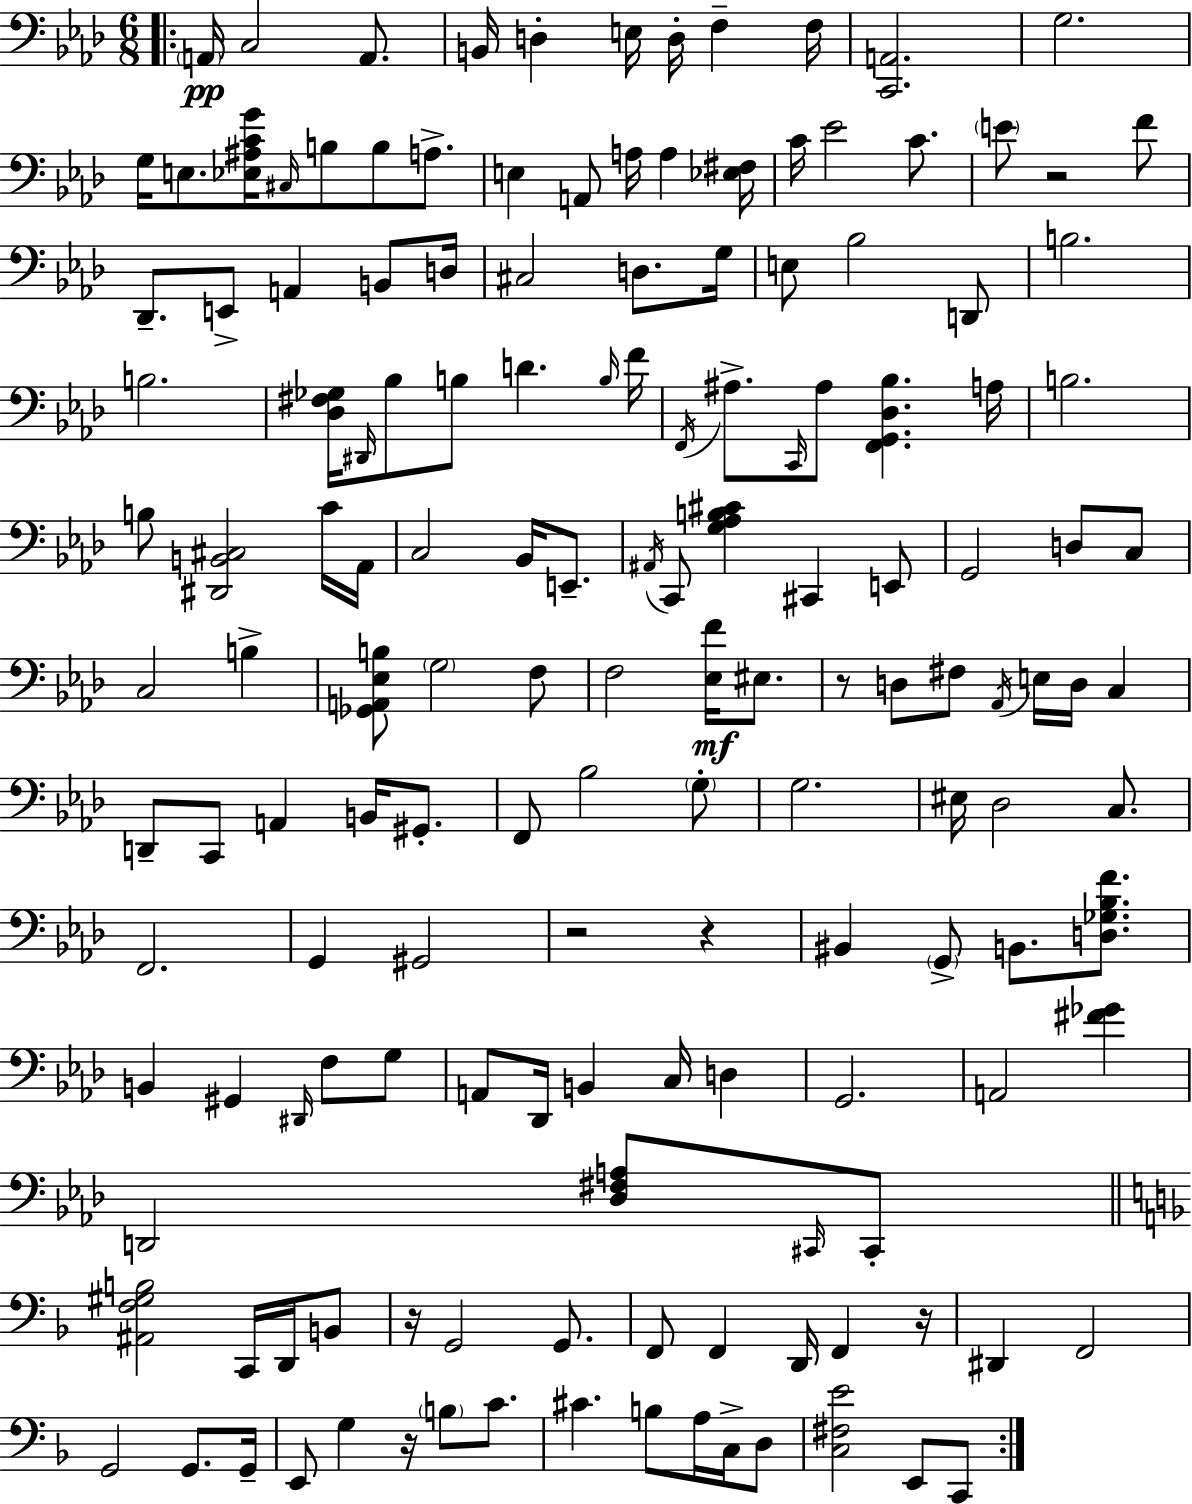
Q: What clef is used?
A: bass